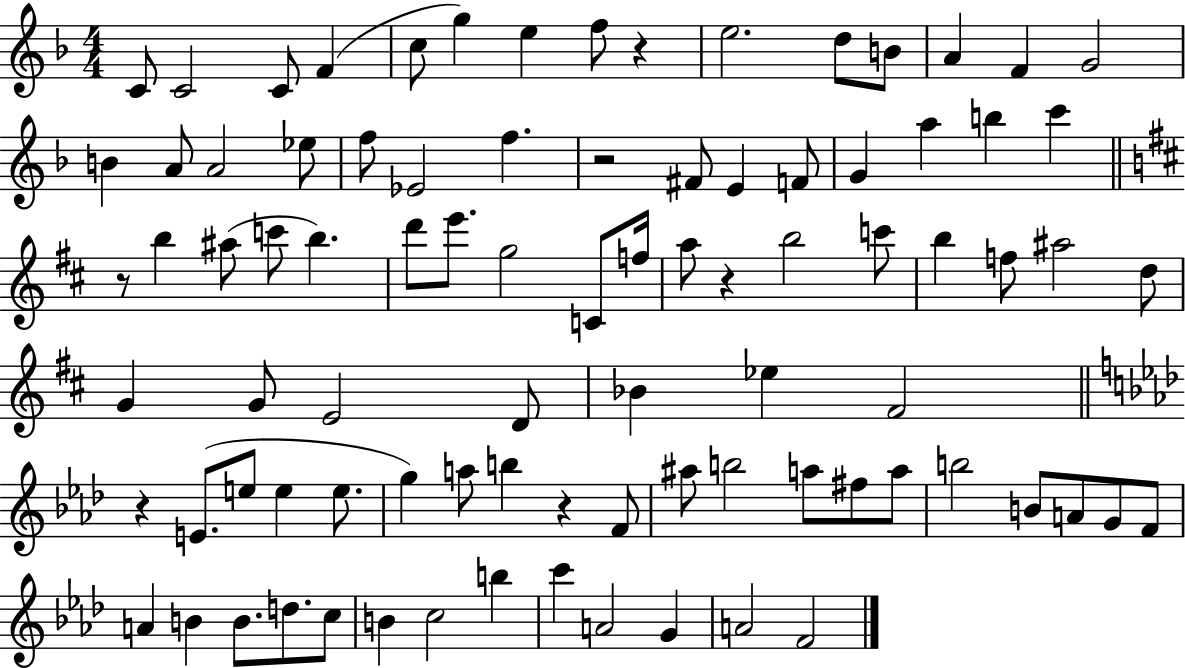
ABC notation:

X:1
T:
M:4/4
L:1/8
K:F
C C4 C (F2 | c g2) e2 f z2 | e6 d =B | A2 F2 G4 |
=B2 A A4 _e | f _E4 f3 | z4 ^F E2 =F | G2 a2 =b2 c'2 ||
K:D
z b2 (^a =c' b3) | d' e'3/2 g4 =C =f/2 | a z2 b4 =c' | b2 =f ^a4 d |
G2 G E4 D | _B2 _e2 F4 ||
K:Ab
z2 (=E3/2 =e =e2 =e3/2 | g2) =a =b2 z2 F | ^a =b4 =a ^f =a | =b4 =B =A G F |
=A2 =B2 =B3/2 =d3/2 c | =B2 c4 =b2 | c'2 =A4 G2 | =A4 F4 |]